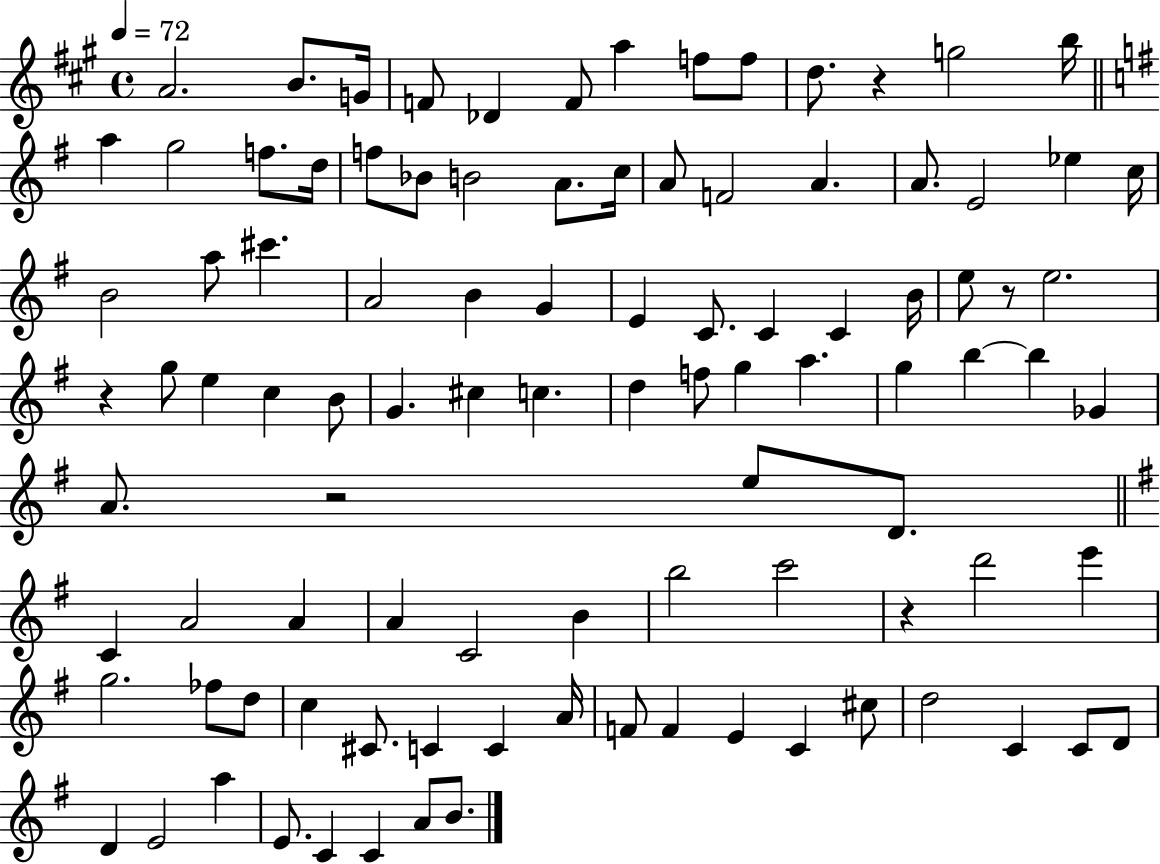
X:1
T:
M:C
L:1/8
Q:1/4=72
K:A
A6 B3/2 =G/2 | =F _D2 =F a2 =f =f | d3/2 z2 =g4 b/2 ||
K:Em
a2 g4 =f3/2 d/2 | =f _B =B4 A3/2 c/2 | A =F4 A3 | A3/2 E4 _e2 c/2 |
B4 a ^c'3 | A4 B2 G2 | E2 C3/2 C2 C2 B/2 | e z e6 |
z2 g e2 c2 B | G3 ^c2 =c3 | d2 =f g2 a3 | g2 b2- b2 _G2 |
A3/2 z4 e D3/2 ||
K:G
C2 A4 A2 | A2 C4 B2 | b4 c'4 | z2 d'4 e'2 |
g6 _f d | c2 ^C3/2 =C2 =C2 A/2 | =F =F2 E2 C2 ^c | d4 C2 C D |
D2 E4 a2 | E3/2 C2 C2 A B3/2 |]